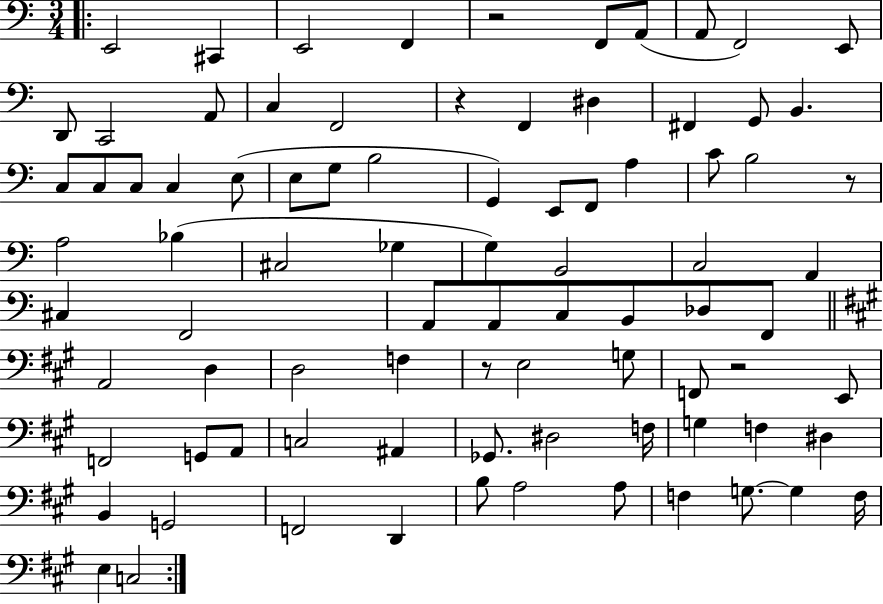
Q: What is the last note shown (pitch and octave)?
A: C3